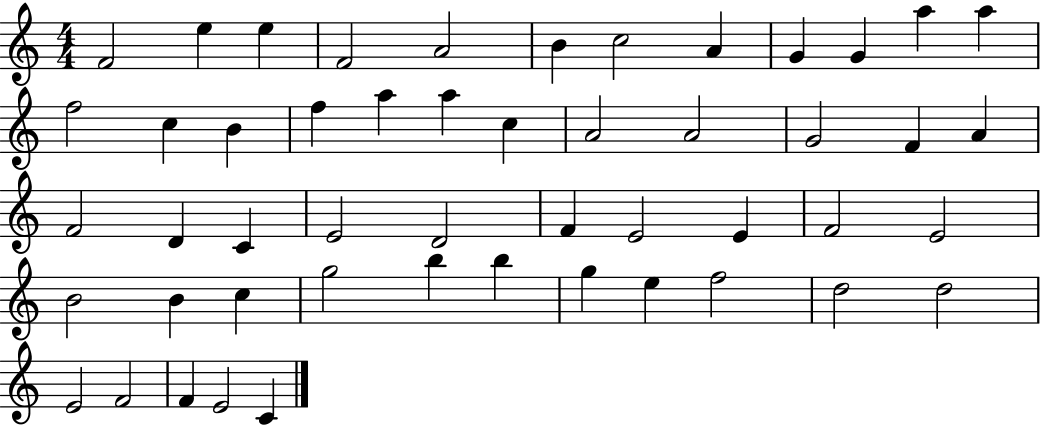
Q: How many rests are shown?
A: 0